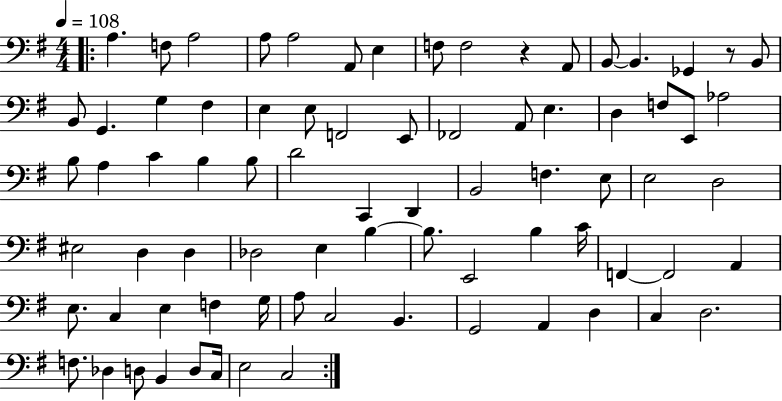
{
  \clef bass
  \numericTimeSignature
  \time 4/4
  \key g \major
  \tempo 4 = 108
  \repeat volta 2 { \bar ".|:" a4. f8 a2 | a8 a2 a,8 e4 | f8 f2 r4 a,8 | b,8~ b,4. ges,4 r8 b,8 | \break b,8 g,4. g4 fis4 | e4 e8 f,2 e,8 | fes,2 a,8 e4. | d4 f8 e,8 aes2 | \break b8 a4 c'4 b4 b8 | d'2 c,4 d,4 | b,2 f4. e8 | e2 d2 | \break eis2 d4 d4 | des2 e4 b4~ | b8. e,2 b4 c'16 | f,4~ f,2 a,4 | \break e8. c4 e4 f4 g16 | a8 c2 b,4. | g,2 a,4 d4 | c4 d2. | \break f8. des4 d8 b,4 d8 c16 | e2 c2 | }
}